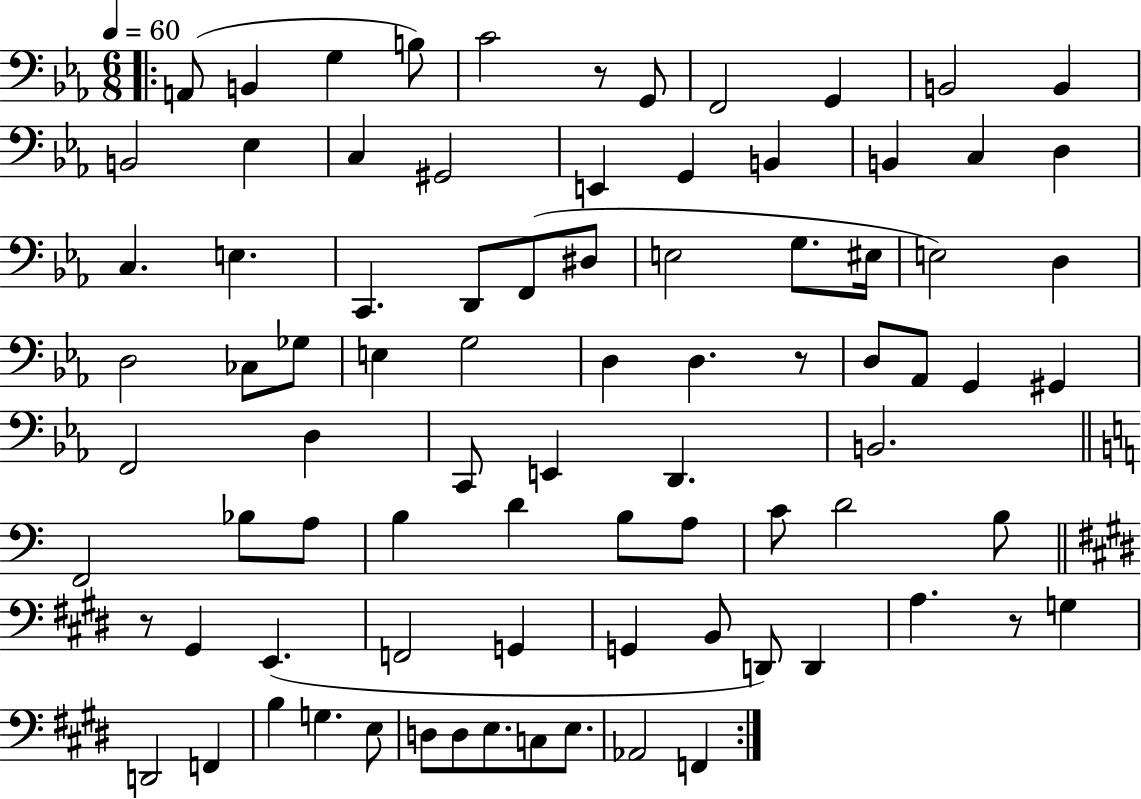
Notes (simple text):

A2/e B2/q G3/q B3/e C4/h R/e G2/e F2/h G2/q B2/h B2/q B2/h Eb3/q C3/q G#2/h E2/q G2/q B2/q B2/q C3/q D3/q C3/q. E3/q. C2/q. D2/e F2/e D#3/e E3/h G3/e. E#3/s E3/h D3/q D3/h Cb3/e Gb3/e E3/q G3/h D3/q D3/q. R/e D3/e Ab2/e G2/q G#2/q F2/h D3/q C2/e E2/q D2/q. B2/h. F2/h Bb3/e A3/e B3/q D4/q B3/e A3/e C4/e D4/h B3/e R/e G#2/q E2/q. F2/h G2/q G2/q B2/e D2/e D2/q A3/q. R/e G3/q D2/h F2/q B3/q G3/q. E3/e D3/e D3/e E3/e. C3/e E3/e. Ab2/h F2/q